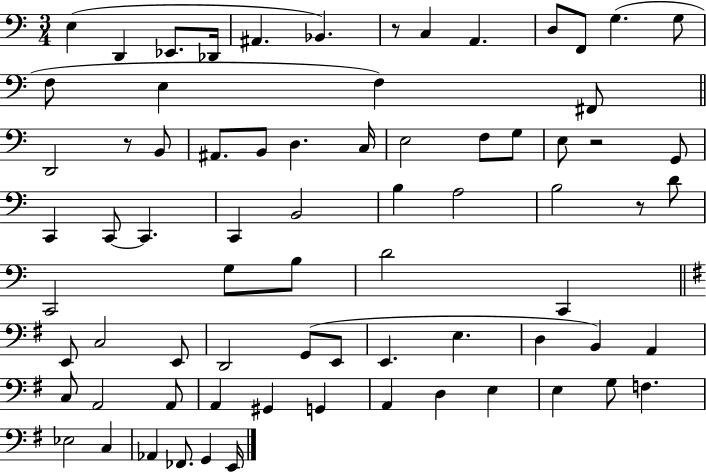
E3/q D2/q Eb2/e. Db2/s A#2/q. Bb2/q. R/e C3/q A2/q. D3/e F2/e G3/q. G3/e F3/e E3/q F3/q F#2/e D2/h R/e B2/e A#2/e. B2/e D3/q. C3/s E3/h F3/e G3/e E3/e R/h G2/e C2/q C2/e C2/q. C2/q B2/h B3/q A3/h B3/h R/e D4/e C2/h G3/e B3/e D4/h C2/q E2/e C3/h E2/e D2/h G2/e E2/e E2/q. E3/q. D3/q B2/q A2/q C3/e A2/h A2/e A2/q G#2/q G2/q A2/q D3/q E3/q E3/q G3/e F3/q. Eb3/h C3/q Ab2/q Fb2/e. G2/q E2/s